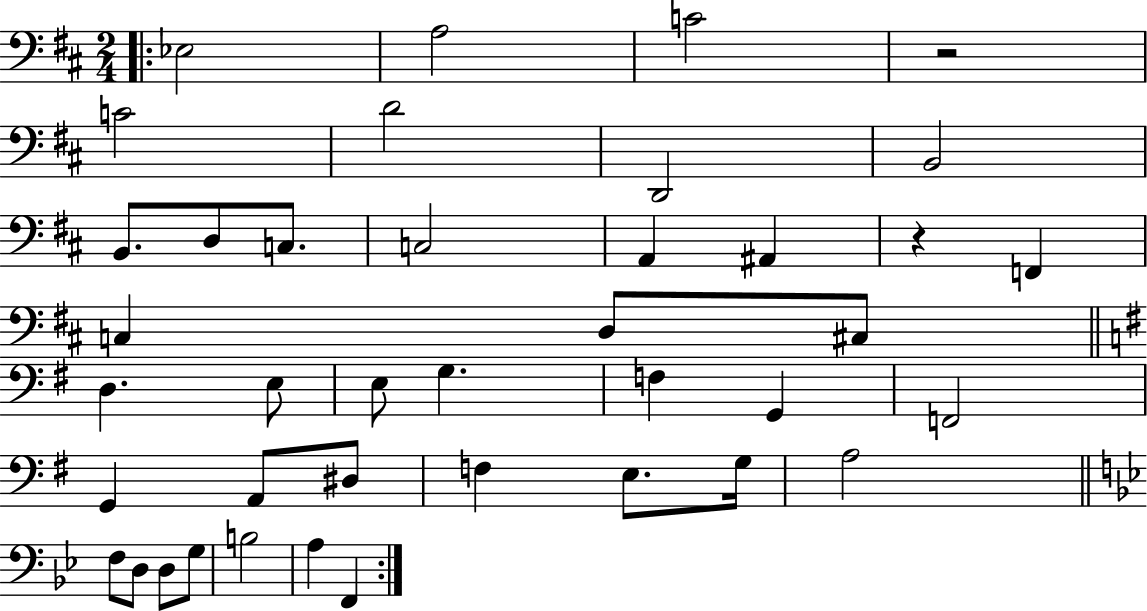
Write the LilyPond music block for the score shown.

{
  \clef bass
  \numericTimeSignature
  \time 2/4
  \key d \major
  \repeat volta 2 { \bar ".|:" ees2 | a2 | c'2 | r2 | \break c'2 | d'2 | d,2 | b,2 | \break b,8. d8 c8. | c2 | a,4 ais,4 | r4 f,4 | \break c4 d8 cis8 | \bar "||" \break \key e \minor d4. e8 | e8 g4. | f4 g,4 | f,2 | \break g,4 a,8 dis8 | f4 e8. g16 | a2 | \bar "||" \break \key g \minor f8 d8 d8 g8 | b2 | a4 f,4 | }
}